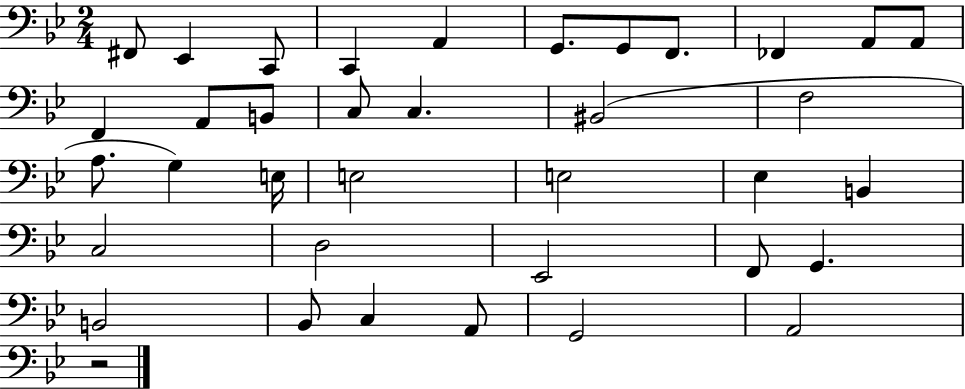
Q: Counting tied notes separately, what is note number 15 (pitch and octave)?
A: C3